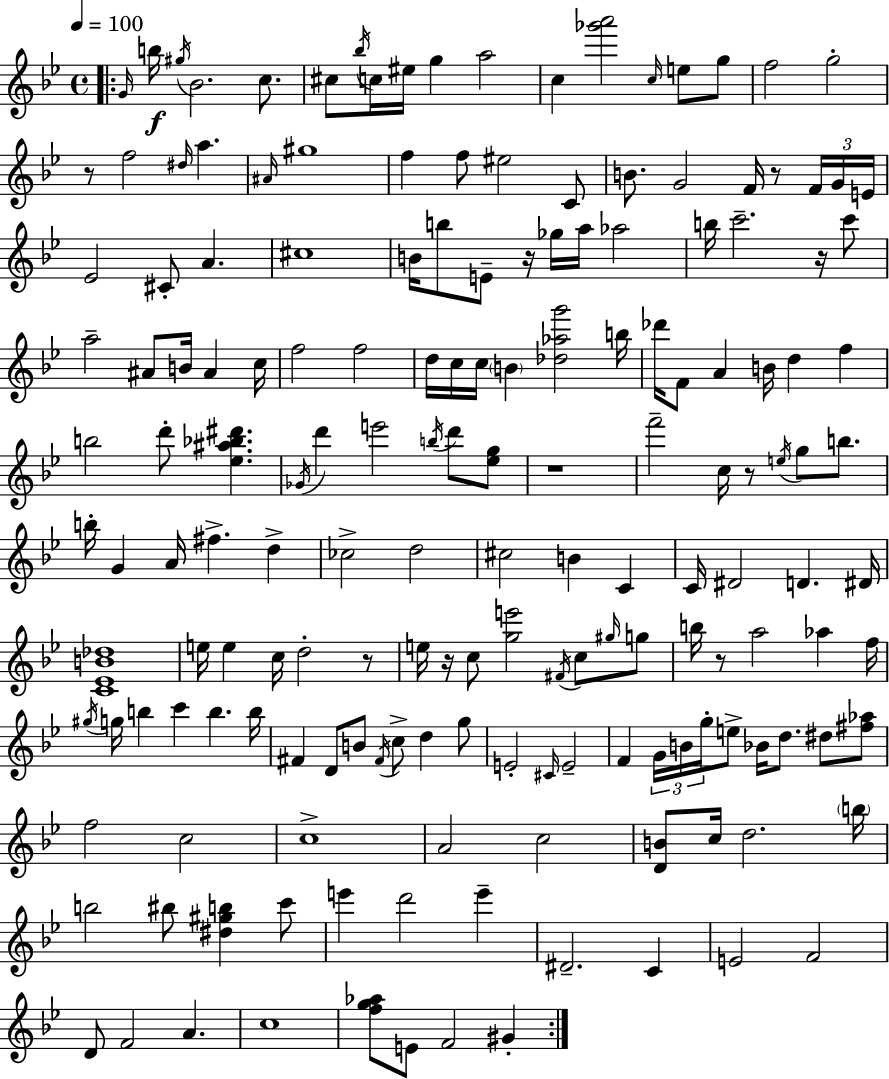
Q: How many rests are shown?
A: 9